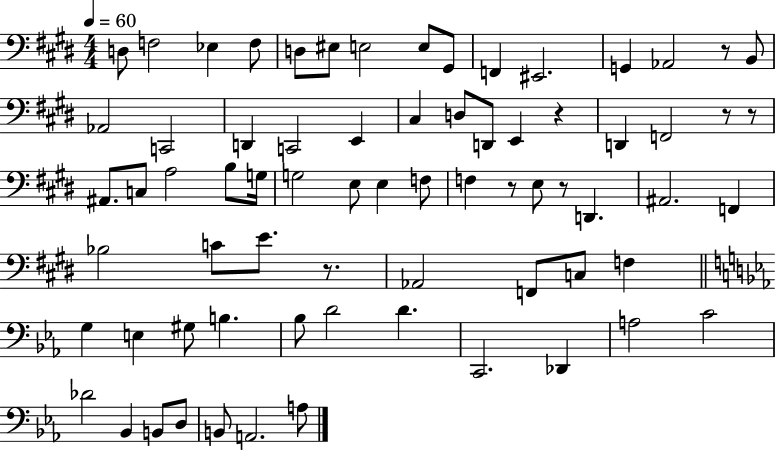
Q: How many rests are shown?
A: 7